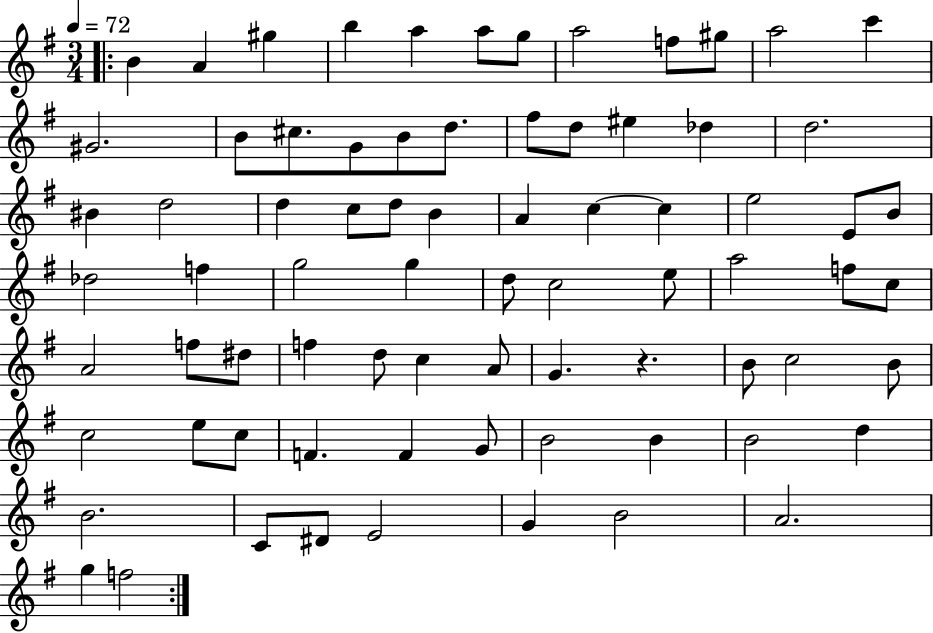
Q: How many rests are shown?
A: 1